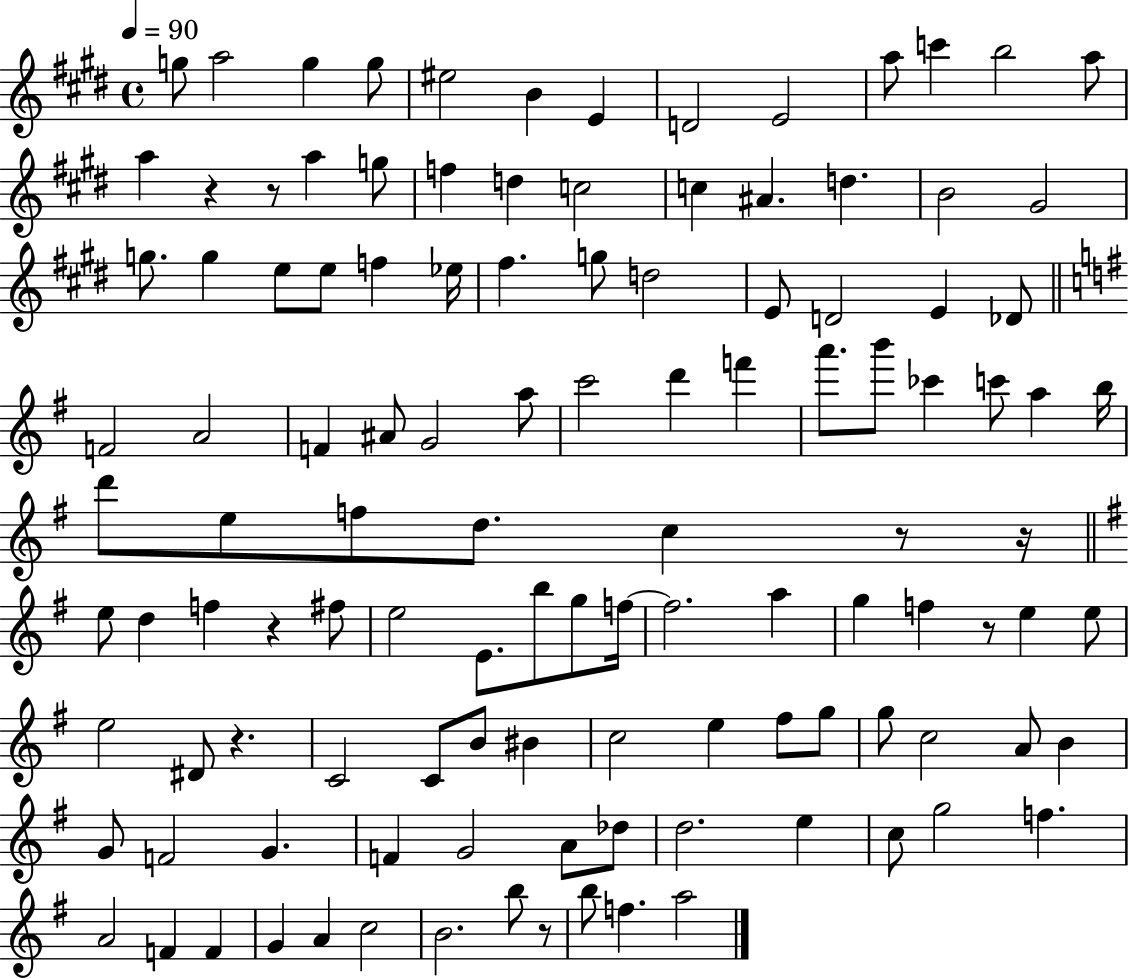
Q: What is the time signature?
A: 4/4